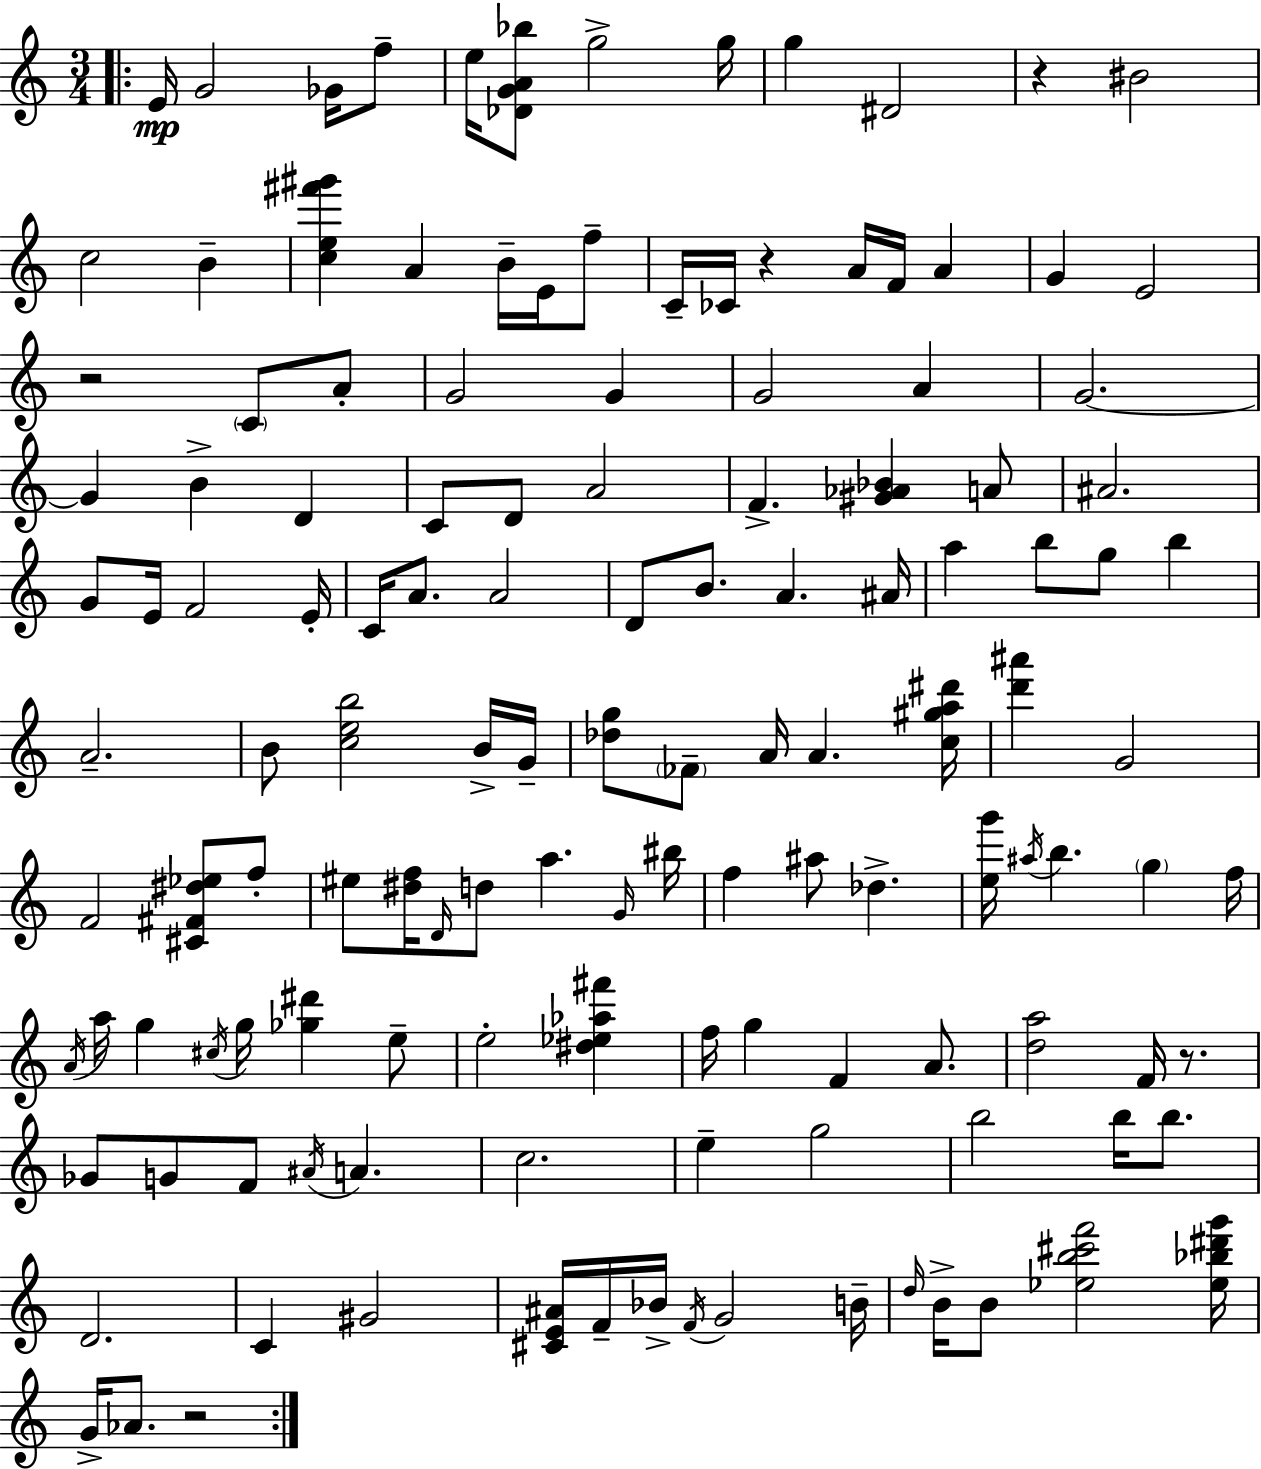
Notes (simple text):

E4/s G4/h Gb4/s F5/e E5/s [Db4,G4,A4,Bb5]/e G5/h G5/s G5/q D#4/h R/q B#4/h C5/h B4/q [C5,E5,F#6,G#6]/q A4/q B4/s E4/s F5/e C4/s Cb4/s R/q A4/s F4/s A4/q G4/q E4/h R/h C4/e A4/e G4/h G4/q G4/h A4/q G4/h. G4/q B4/q D4/q C4/e D4/e A4/h F4/q. [G#4,Ab4,Bb4]/q A4/e A#4/h. G4/e E4/s F4/h E4/s C4/s A4/e. A4/h D4/e B4/e. A4/q. A#4/s A5/q B5/e G5/e B5/q A4/h. B4/e [C5,E5,B5]/h B4/s G4/s [Db5,G5]/e Fb4/e A4/s A4/q. [C5,G#5,A5,D#6]/s [D6,A#6]/q G4/h F4/h [C#4,F#4,D#5,Eb5]/e F5/e E#5/e [D#5,F5]/s {D4/s} D5/e A5/q. {G4/s} B#5/s F5/q A#5/e Db5/q. [E5,G6]/s {A#5/s} B5/q. G5/q F5/s {A4/s} A5/s G5/q {C#5/s} G5/s [Gb5,D#6]/q E5/e E5/h [D#5,Eb5,Ab5,F#6]/q F5/s G5/q F4/q A4/e. [D5,A5]/h F4/s R/e. Gb4/e G4/e F4/e {A#4/s} A4/q. C5/h. E5/q G5/h B5/h B5/s B5/e. D4/h. C4/q G#4/h [C#4,E4,A#4]/s F4/s Bb4/s {F4/s} G4/h B4/s {D5/s} B4/s B4/e [Eb5,B5,C#6,F6]/h [Eb5,Bb5,D#6,G6]/s G4/s Ab4/e. R/h